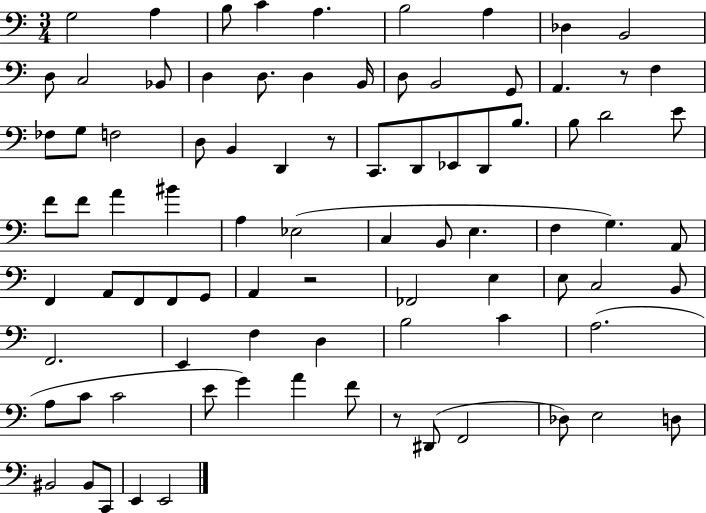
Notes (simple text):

G3/h A3/q B3/e C4/q A3/q. B3/h A3/q Db3/q B2/h D3/e C3/h Bb2/e D3/q D3/e. D3/q B2/s D3/e B2/h G2/e A2/q. R/e F3/q Fb3/e G3/e F3/h D3/e B2/q D2/q R/e C2/e. D2/e Eb2/e D2/e B3/e. B3/e D4/h E4/e F4/e F4/e A4/q B#4/q A3/q Eb3/h C3/q B2/e E3/q. F3/q G3/q. A2/e F2/q A2/e F2/e F2/e G2/e A2/q R/h Fb2/h E3/q E3/e C3/h B2/e F2/h. E2/q F3/q D3/q B3/h C4/q A3/h. A3/e C4/e C4/h E4/e G4/q A4/q F4/e R/e D#2/e F2/h Db3/e E3/h D3/e B#2/h B#2/e C2/e E2/q E2/h